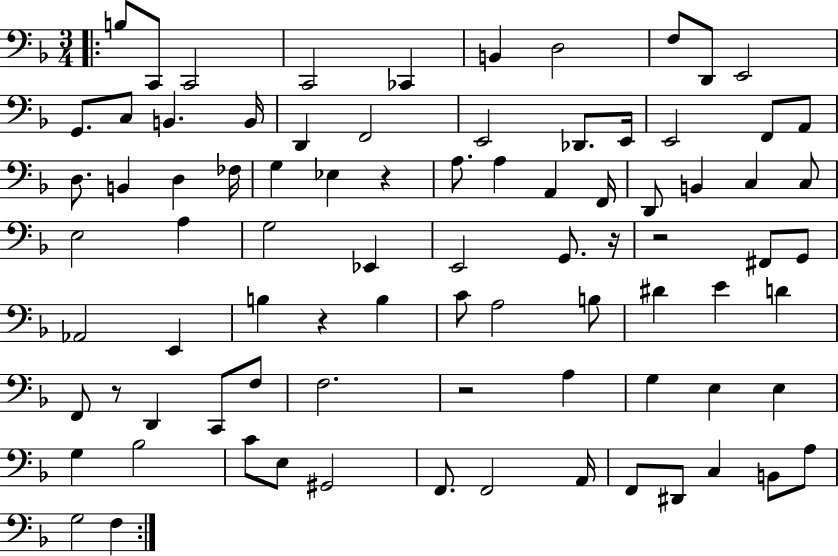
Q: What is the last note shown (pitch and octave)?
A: F3